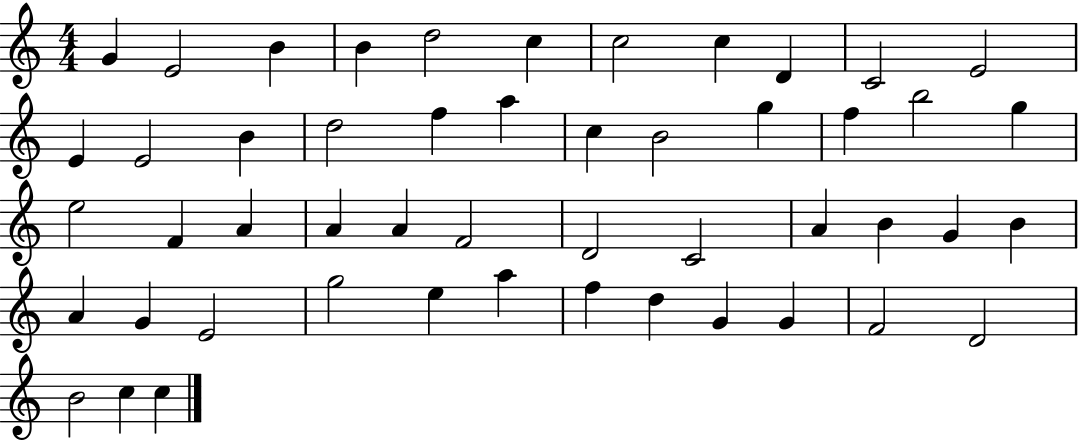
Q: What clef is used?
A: treble